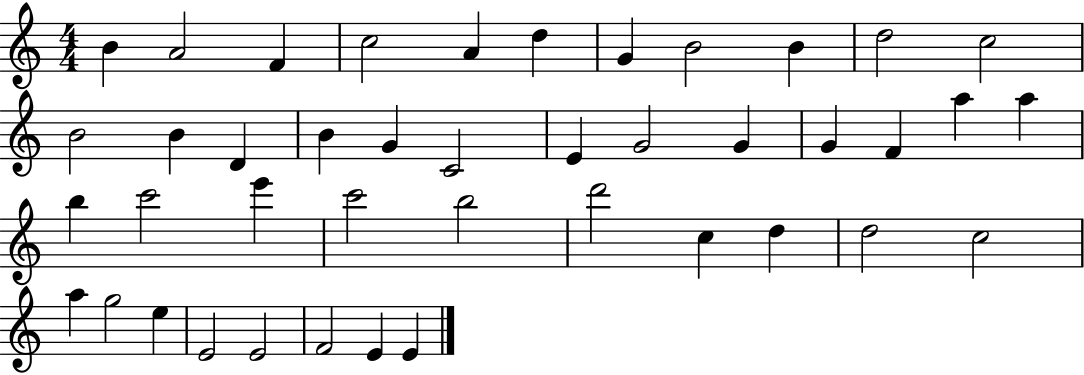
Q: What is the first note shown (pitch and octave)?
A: B4